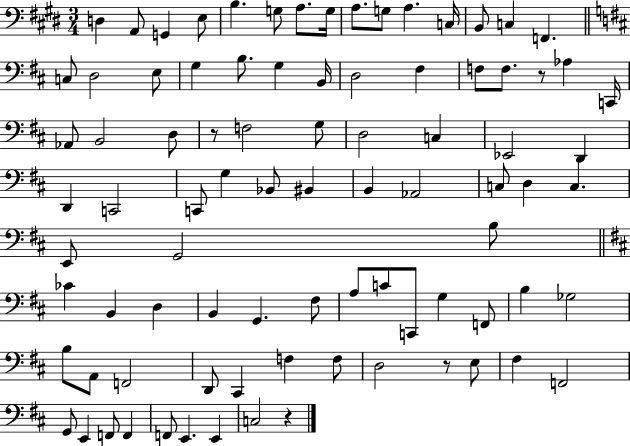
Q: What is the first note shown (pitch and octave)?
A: D3